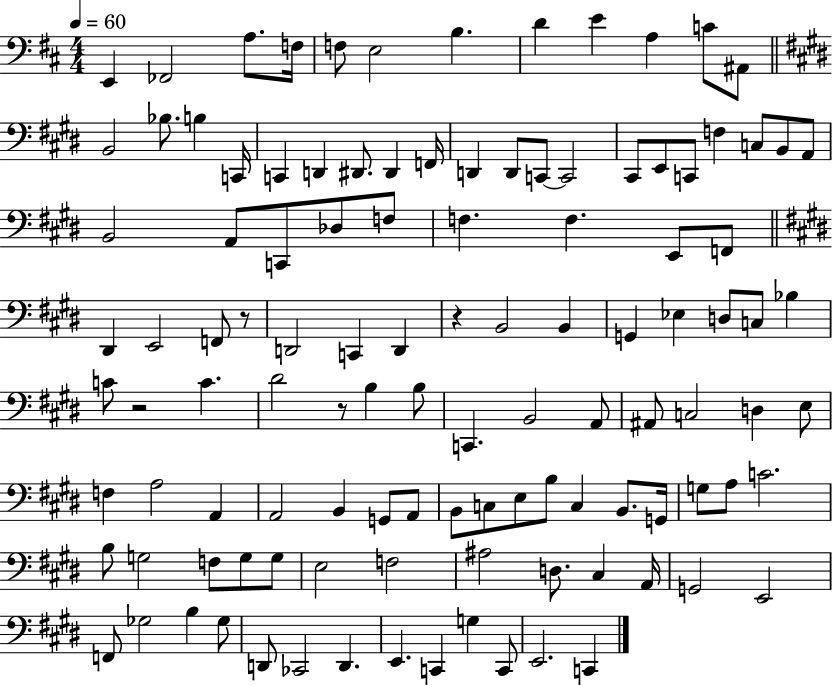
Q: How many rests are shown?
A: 4